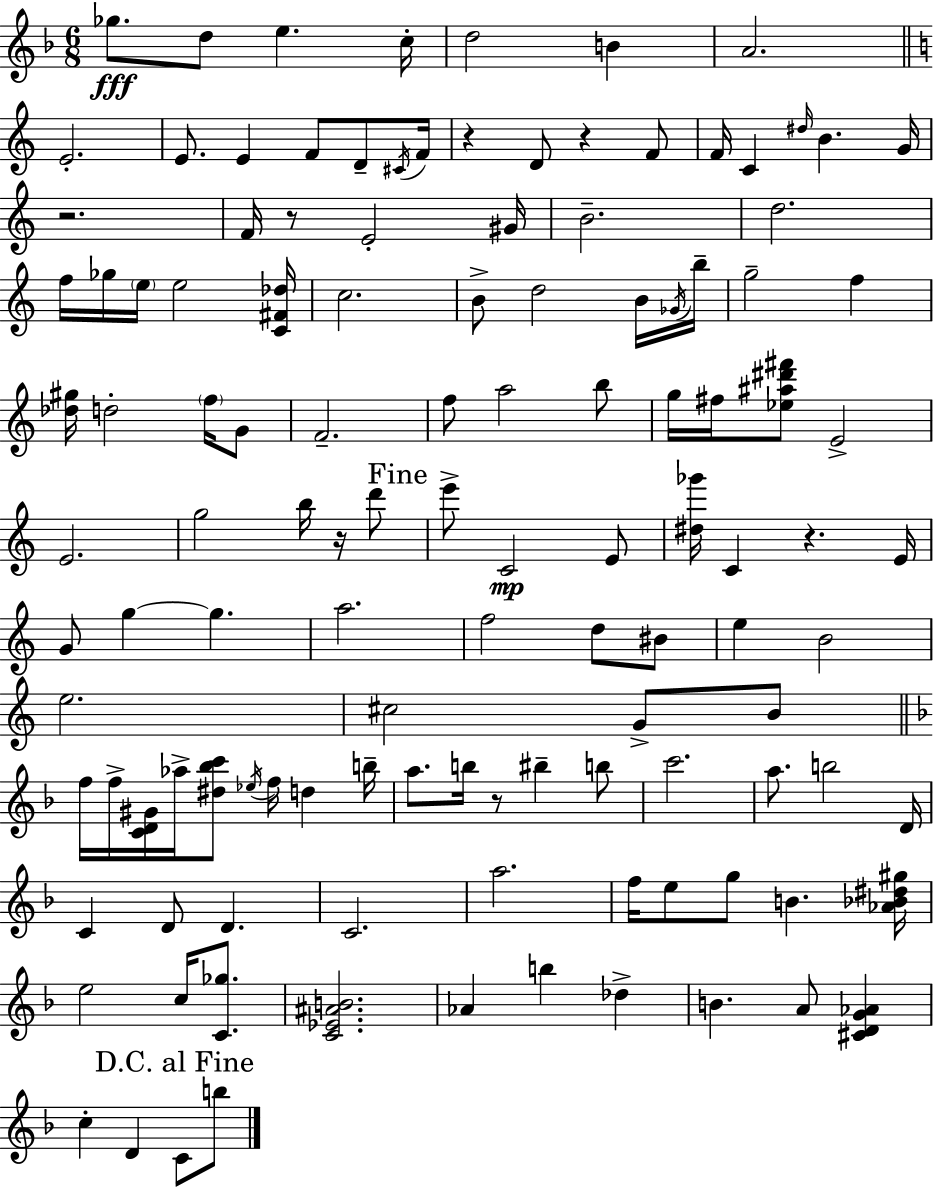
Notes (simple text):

Gb5/e. D5/e E5/q. C5/s D5/h B4/q A4/h. E4/h. E4/e. E4/q F4/e D4/e {C#4/s} F4/s R/q D4/e R/q F4/e F4/s C4/q {D#5/s} B4/q. G4/s R/h. F4/s R/e E4/h G#4/s B4/h. D5/h. F5/s Gb5/s E5/s E5/h [C4,F#4,Db5]/s C5/h. B4/e D5/h B4/s {Gb4/s} B5/s G5/h F5/q [Db5,G#5]/s D5/h F5/s G4/e F4/h. F5/e A5/h B5/e G5/s F#5/s [Eb5,A#5,D#6,F#6]/e E4/h E4/h. G5/h B5/s R/s D6/e E6/e C4/h E4/e [D#5,Gb6]/s C4/q R/q. E4/s G4/e G5/q G5/q. A5/h. F5/h D5/e B#4/e E5/q B4/h E5/h. C#5/h G4/e B4/e F5/s F5/s [C4,D4,G#4]/s Ab5/s [D#5,Bb5,C6]/e {Eb5/s} F5/s D5/q B5/s A5/e. B5/s R/e B#5/q B5/e C6/h. A5/e. B5/h D4/s C4/q D4/e D4/q. C4/h. A5/h. F5/s E5/e G5/e B4/q. [Ab4,Bb4,D#5,G#5]/s E5/h C5/s [C4,Gb5]/e. [C4,Eb4,A#4,B4]/h. Ab4/q B5/q Db5/q B4/q. A4/e [C#4,D4,G4,Ab4]/q C5/q D4/q C4/e B5/e